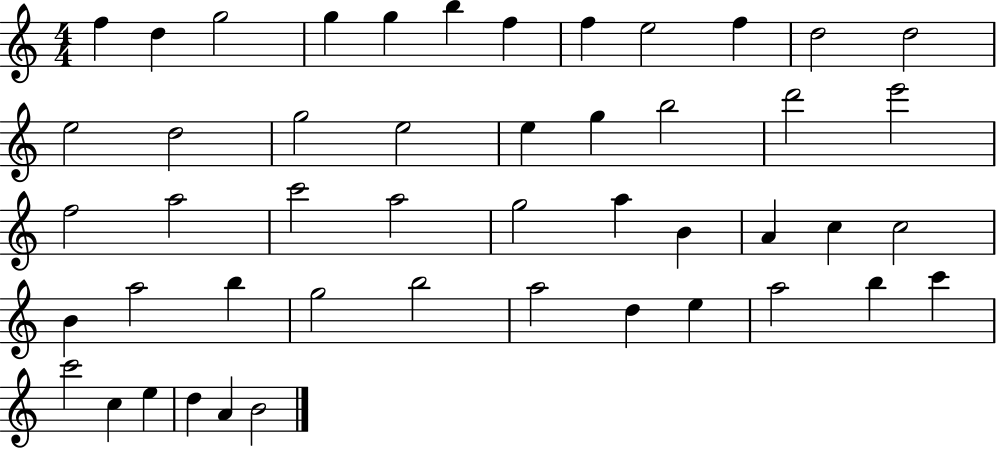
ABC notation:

X:1
T:
M:4/4
L:1/8
K:C
f2 d2 g4 | g2 g2 b2 f2 | f2 e4 f2 | d4 d4 |
e4 d4 | g4 e4 | e2 g2 b4 | d'4 e'4 |
f4 a4 | c'4 a4 | g4 a2 B2 | A2 c2 c4 |
B2 a4 b2 | g4 b4 | a4 d2 e2 | a4 b2 c'2 |
c'4 c2 e2 | d2 A2 B4 |]